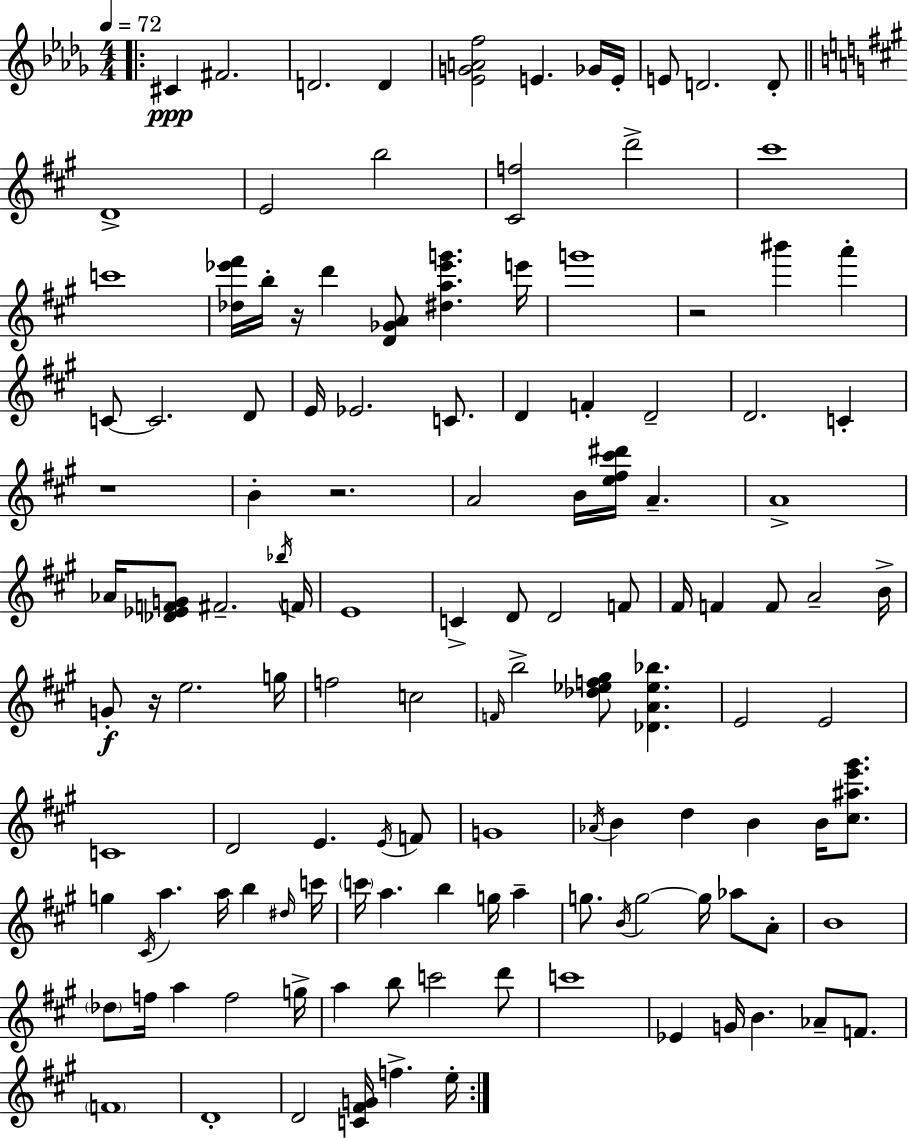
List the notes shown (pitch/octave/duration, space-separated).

C#4/q F#4/h. D4/h. D4/q [Eb4,G4,A4,F5]/h E4/q. Gb4/s E4/s E4/e D4/h. D4/e D4/w E4/h B5/h [C#4,F5]/h D6/h C#6/w C6/w [Db5,Eb6,F#6]/s B5/s R/s D6/q [D4,Gb4,A4]/e [D#5,A5,Eb6,G6]/q. E6/s G6/w R/h B#6/q A6/q C4/e C4/h. D4/e E4/s Eb4/h. C4/e. D4/q F4/q D4/h D4/h. C4/q R/w B4/q R/h. A4/h B4/s [E5,F#5,C#6,D#6]/s A4/q. A4/w Ab4/s [Db4,Eb4,F4,G4]/e F#4/h. {Bb5/s} F4/s E4/w C4/q D4/e D4/h F4/e F#4/s F4/q F4/e A4/h B4/s G4/e R/s E5/h. G5/s F5/h C5/h {F4/s} B5/h [Db5,Eb5,F5,G#5]/e [Db4,A4,Eb5,Bb5]/q. E4/h E4/h C4/w D4/h E4/q. {E4/s} F4/e G4/w {Ab4/s} B4/q D5/q B4/q B4/s [C#5,A#5,E6,G#6]/e. G5/q {C#4/s} A5/q. A5/s B5/q {D#5/s} C6/s C6/s A5/q. B5/q G5/s A5/q G5/e. {B4/s} G5/h G5/s Ab5/e A4/e B4/w Db5/e F5/s A5/q F5/h G5/s A5/q B5/e C6/h D6/e C6/w Eb4/q G4/s B4/q. Ab4/e F4/e. F4/w D4/w D4/h [C4,F#4,G4]/s F5/q. E5/s